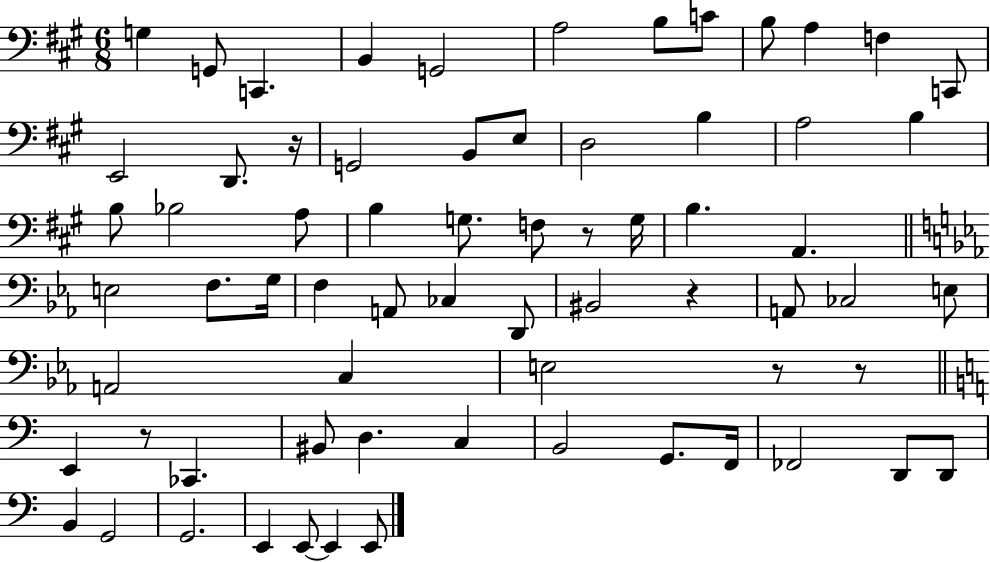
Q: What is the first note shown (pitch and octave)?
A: G3